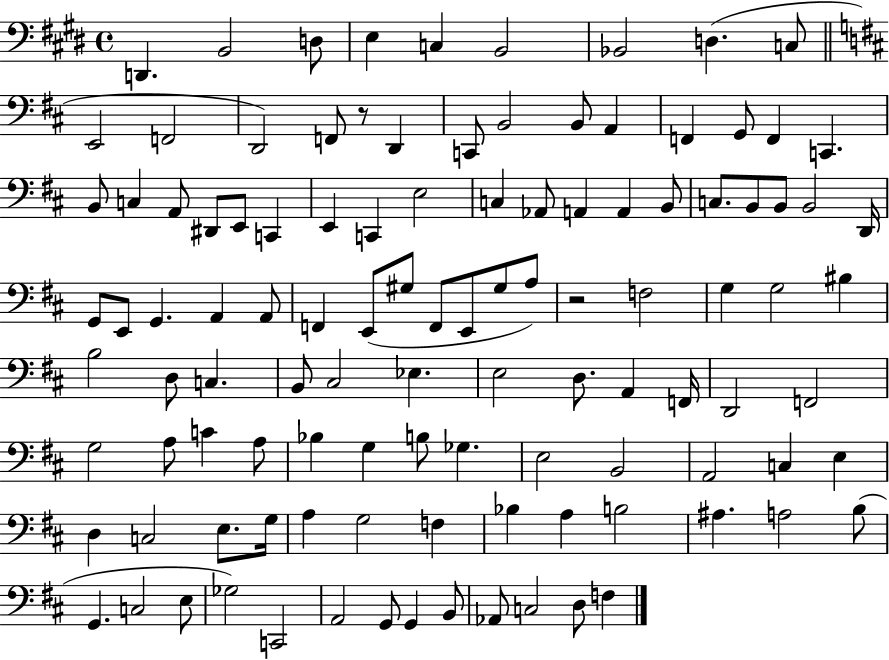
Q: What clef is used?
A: bass